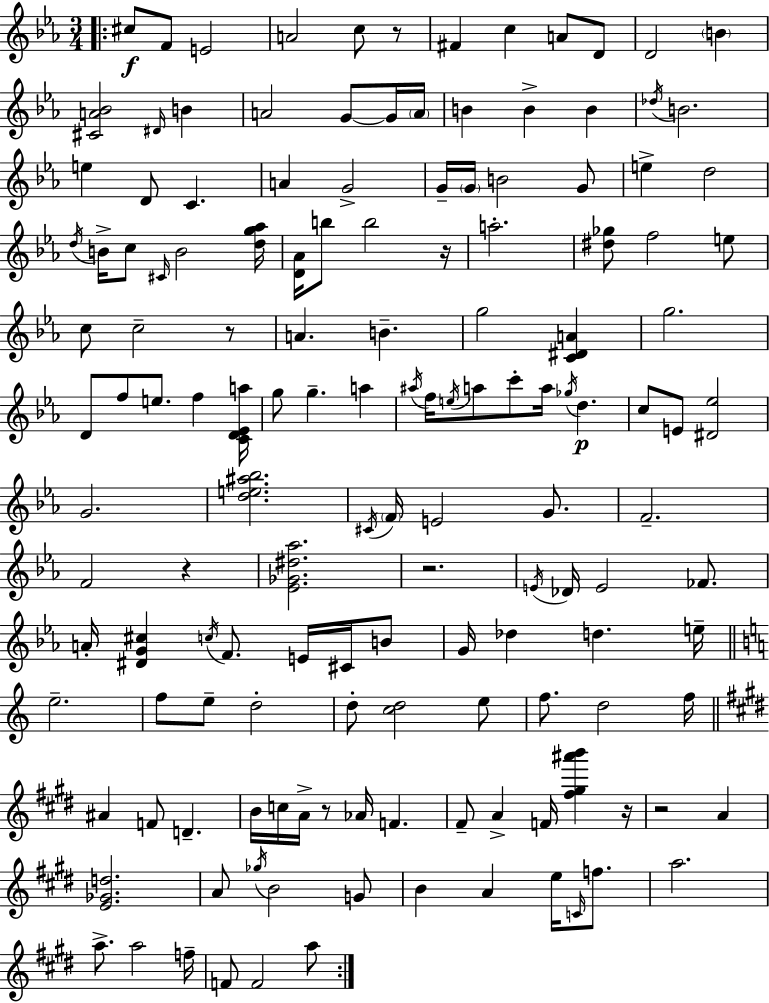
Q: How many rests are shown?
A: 8